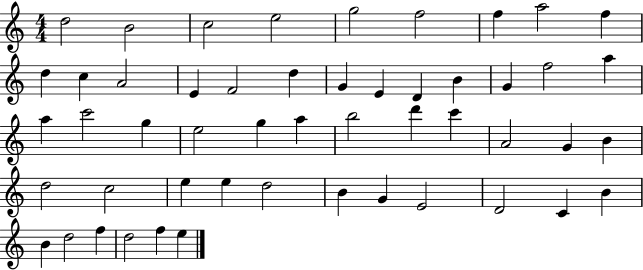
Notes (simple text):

D5/h B4/h C5/h E5/h G5/h F5/h F5/q A5/h F5/q D5/q C5/q A4/h E4/q F4/h D5/q G4/q E4/q D4/q B4/q G4/q F5/h A5/q A5/q C6/h G5/q E5/h G5/q A5/q B5/h D6/q C6/q A4/h G4/q B4/q D5/h C5/h E5/q E5/q D5/h B4/q G4/q E4/h D4/h C4/q B4/q B4/q D5/h F5/q D5/h F5/q E5/q